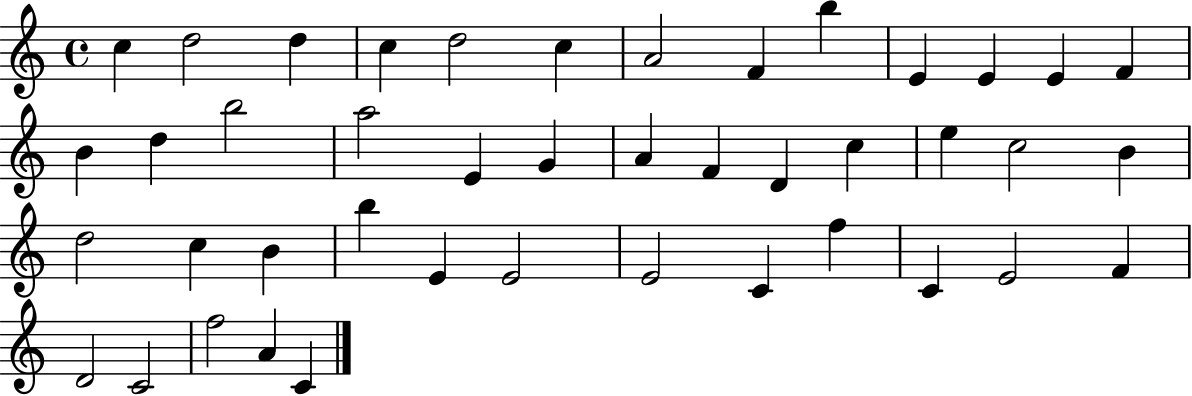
C5/q D5/h D5/q C5/q D5/h C5/q A4/h F4/q B5/q E4/q E4/q E4/q F4/q B4/q D5/q B5/h A5/h E4/q G4/q A4/q F4/q D4/q C5/q E5/q C5/h B4/q D5/h C5/q B4/q B5/q E4/q E4/h E4/h C4/q F5/q C4/q E4/h F4/q D4/h C4/h F5/h A4/q C4/q